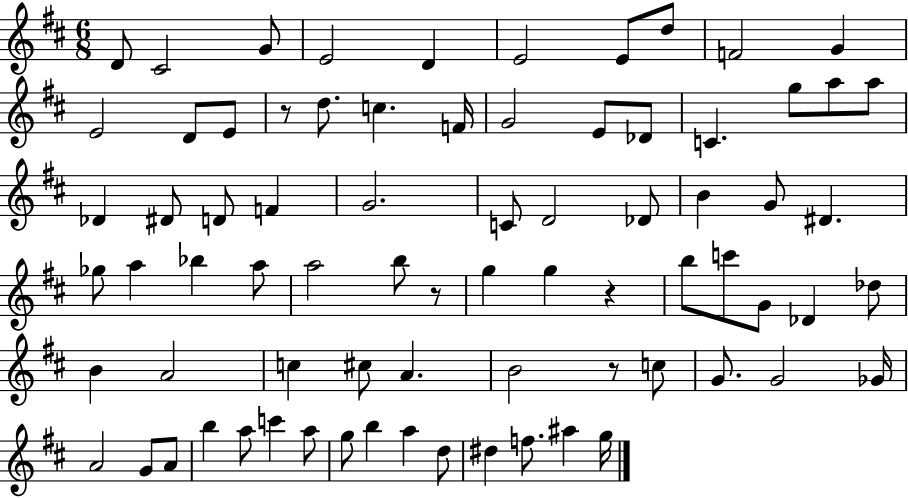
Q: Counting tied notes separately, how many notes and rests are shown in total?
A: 76